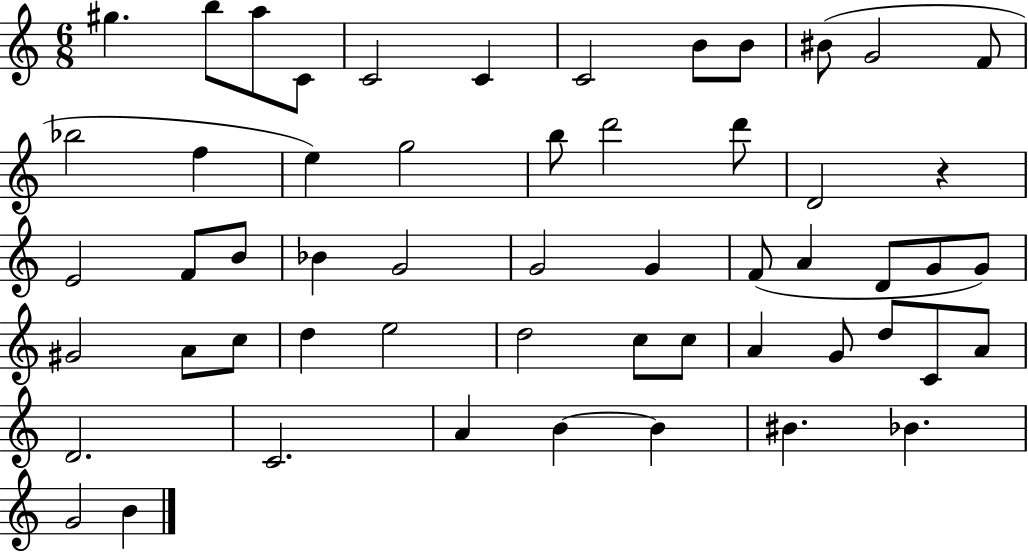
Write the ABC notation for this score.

X:1
T:
M:6/8
L:1/8
K:C
^g3 b a C | C4 C2 | C4 B B | (^B G4 F |
_b4 f2 | e2) g4 | b d'4 d' | D4 z2 |
E4 F B | _B2 G4 | G4 G2 | (F A2 D G G) |
^G4 A c | d2 e4 | d4 c c | A2 G d C A |
D6 | C6 | A2 B2- B2 | ^B3 _B3 |
G4 B2 |]